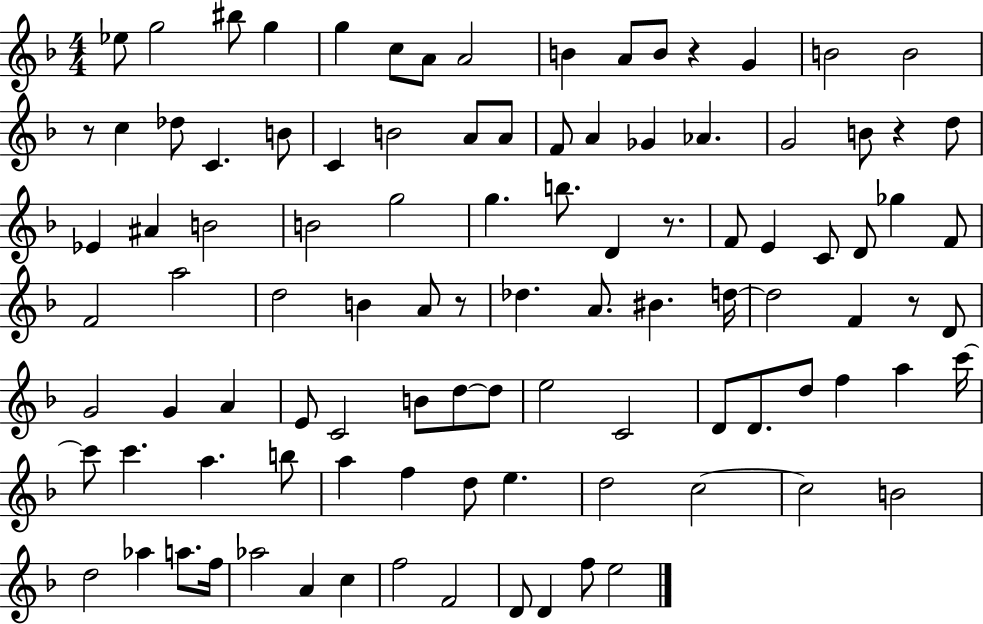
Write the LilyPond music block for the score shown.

{
  \clef treble
  \numericTimeSignature
  \time 4/4
  \key f \major
  ees''8 g''2 bis''8 g''4 | g''4 c''8 a'8 a'2 | b'4 a'8 b'8 r4 g'4 | b'2 b'2 | \break r8 c''4 des''8 c'4. b'8 | c'4 b'2 a'8 a'8 | f'8 a'4 ges'4 aes'4. | g'2 b'8 r4 d''8 | \break ees'4 ais'4 b'2 | b'2 g''2 | g''4. b''8. d'4 r8. | f'8 e'4 c'8 d'8 ges''4 f'8 | \break f'2 a''2 | d''2 b'4 a'8 r8 | des''4. a'8. bis'4. d''16~ | d''2 f'4 r8 d'8 | \break g'2 g'4 a'4 | e'8 c'2 b'8 d''8~ d''8 | e''2 c'2 | d'8 d'8. d''8 f''4 a''4 c'''16~ | \break c'''8 c'''4. a''4. b''8 | a''4 f''4 d''8 e''4. | d''2 c''2~ | c''2 b'2 | \break d''2 aes''4 a''8. f''16 | aes''2 a'4 c''4 | f''2 f'2 | d'8 d'4 f''8 e''2 | \break \bar "|."
}